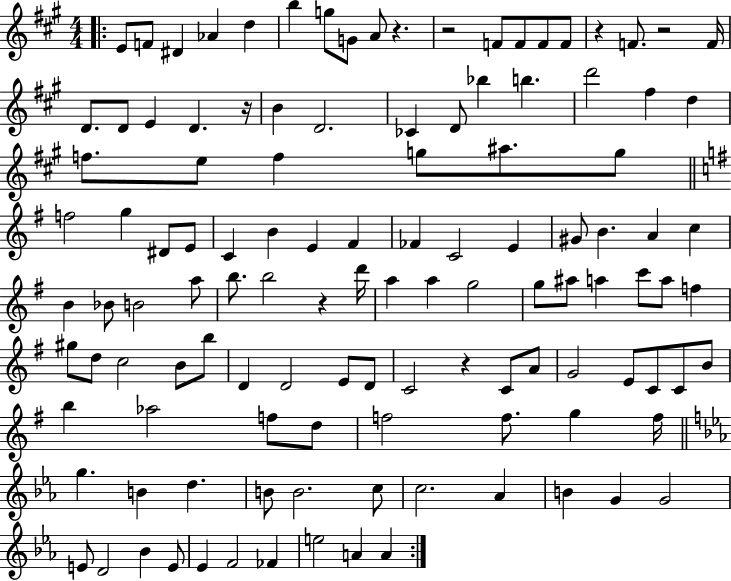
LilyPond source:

{
  \clef treble
  \numericTimeSignature
  \time 4/4
  \key a \major
  \repeat volta 2 { \bar ".|:" e'8 f'8 dis'4 aes'4 d''4 | b''4 g''8 g'8 a'8 r4. | r2 f'8 f'8 f'8 f'8 | r4 f'8. r2 f'16 | \break d'8. d'8 e'4 d'4. r16 | b'4 d'2. | ces'4 d'8 bes''4 b''4. | d'''2 fis''4 d''4 | \break f''8. e''8 f''4 g''8 ais''8. g''8 | \bar "||" \break \key g \major f''2 g''4 dis'8 e'8 | c'4 b'4 e'4 fis'4 | fes'4 c'2 e'4 | gis'8 b'4. a'4 c''4 | \break b'4 bes'8 b'2 a''8 | b''8. b''2 r4 d'''16 | a''4 a''4 g''2 | g''8 ais''8 a''4 c'''8 a''8 f''4 | \break gis''8 d''8 c''2 b'8 b''8 | d'4 d'2 e'8 d'8 | c'2 r4 c'8 a'8 | g'2 e'8 c'8 c'8 b'8 | \break b''4 aes''2 f''8 d''8 | f''2 f''8. g''4 f''16 | \bar "||" \break \key c \minor g''4. b'4 d''4. | b'8 b'2. c''8 | c''2. aes'4 | b'4 g'4 g'2 | \break e'8 d'2 bes'4 e'8 | ees'4 f'2 fes'4 | e''2 a'4 a'4 | }
}